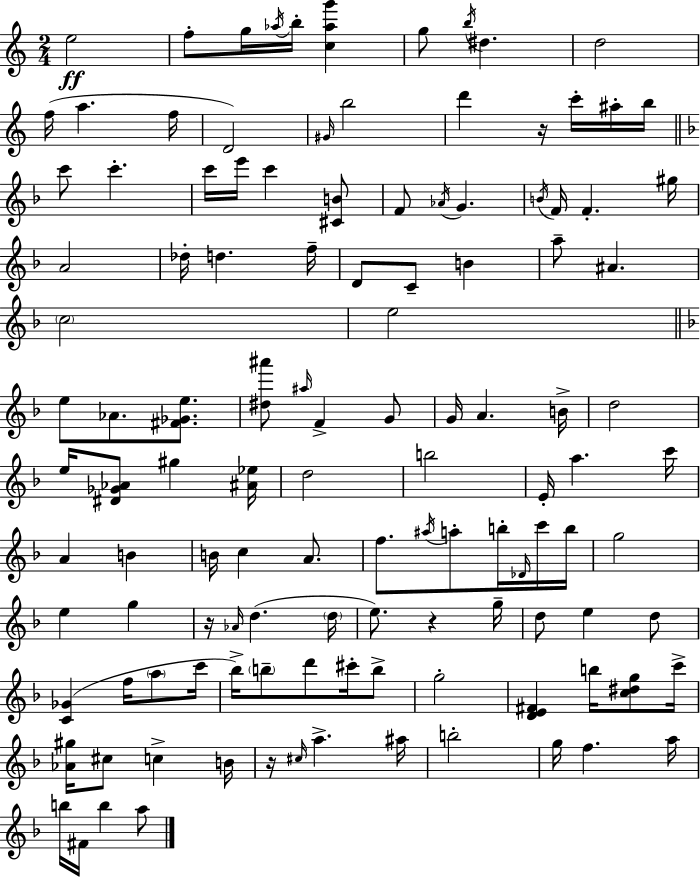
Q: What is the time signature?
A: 2/4